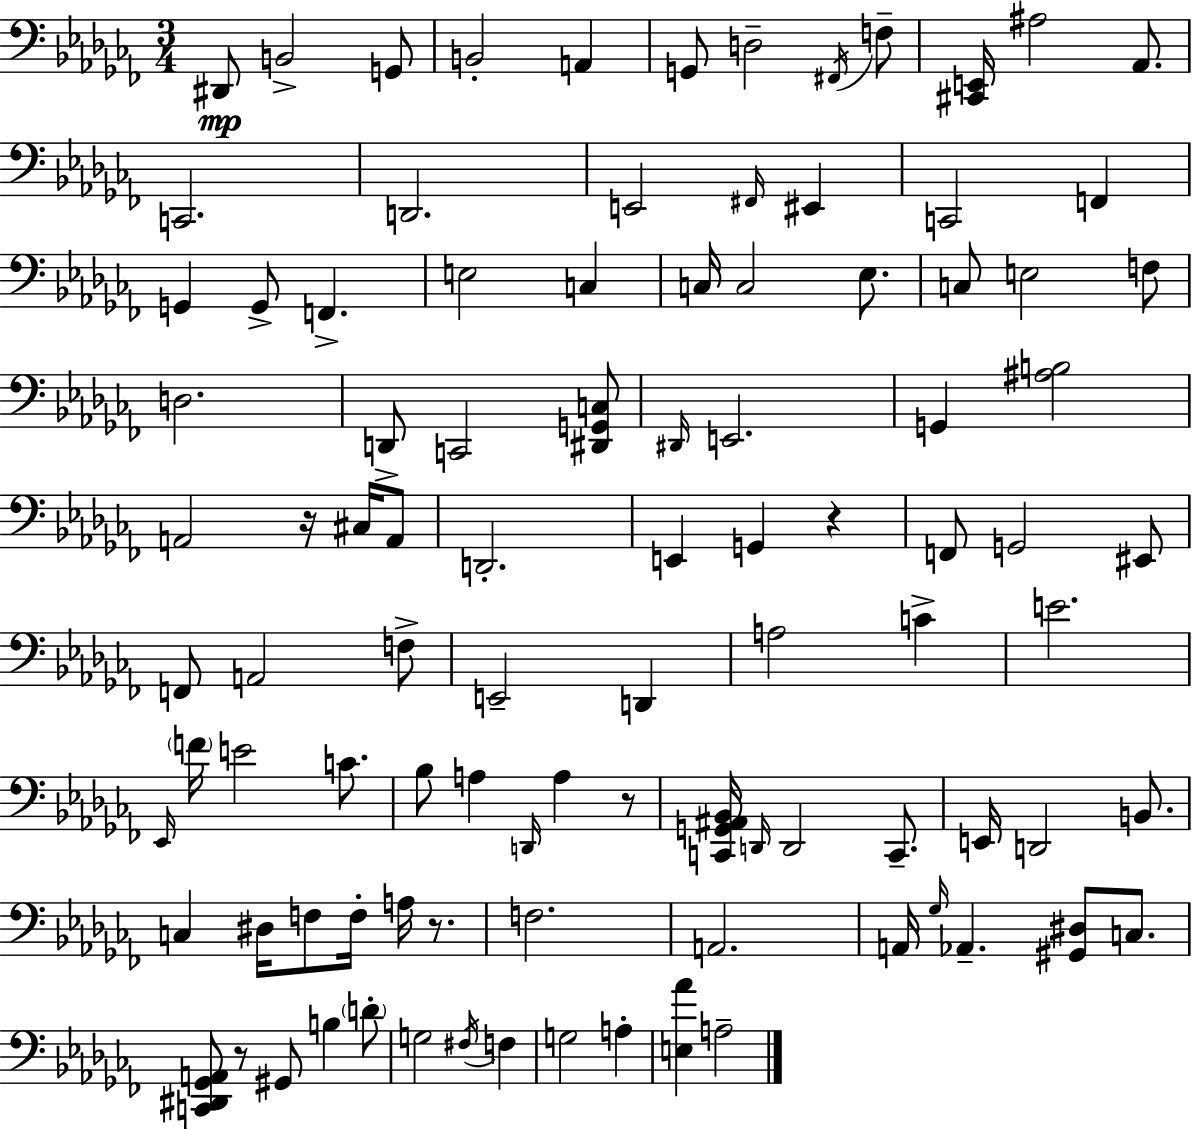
X:1
T:
M:3/4
L:1/8
K:Abm clef=bass
!mp!^D,, !accent!=B,,4 =G,, | .=B,,4 =A,,2 | =G,, !tenuto!=D,4 {/^F,,/2} !tenuto!=F, | [^C,,=E,,]/2 ^A,4 _A,,3/2 |
=C,,6 | =D,,6 | =E,,4 {^F,,/2} ^E,,2 | =C,,4 =F,,2 |
=G,,2 !accent!=G,, !accent!=F,,3 | =E,4 =C,2 | =C,/2 =C,4 E,3/2 | =C, =E,4 =F, |
=D,6 | !accent!=D,, =C,,4 [^D,,=G,,=C,] | {^D,,/2} =E,,6 | =G,,2 [^A,=B,]4 |
=A,,4 z/2 ^C,/2 =A,, | .=D,,6 | =E,,2 =G,,2 z2 | =F,, =G,,4 ^E,, |
=F,, =A,,4 !accent!=F, | !tenuto!=E,,4 =D,,2 | =A,4 !accent!=C2 | =E6 |
{E,,/2} =F/2 =E4 =C3/2 | B, =A,2 {=D,,/2} =A,2 z | [=C,,=G,,^A,,B,,]/2 {=D,,/2} =D,,4 !tenuto!=C,,3/2 | =E,,/2 =D,,4 =B,,3/2 |
=C,2 ^D,/2 =F, .=F,/2 =A,/2 z3/2 | =F,6 | =A,,6 | =A,,/2 {G,/2} !tenuto!_A,,3 [^G,,^D,] =C,3/2 |
[=C,,^D,,G,,=A,,] z ^G,, =B,2 .=D | =G,4 {/^F,/2} =F,2 | =G,4 .=A,2 | [=E,A]2 !tenuto!=A,4 |]